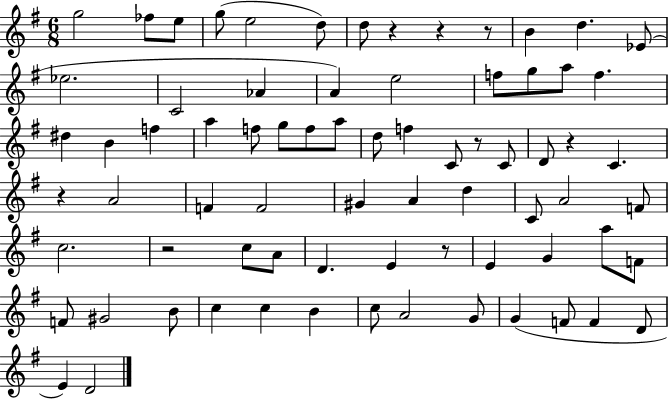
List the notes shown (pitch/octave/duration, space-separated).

G5/h Fb5/e E5/e G5/e E5/h D5/e D5/e R/q R/q R/e B4/q D5/q. Eb4/e Eb5/h. C4/h Ab4/q A4/q E5/h F5/e G5/e A5/e F5/q. D#5/q B4/q F5/q A5/q F5/e G5/e F5/e A5/e D5/e F5/q C4/e R/e C4/e D4/e R/q C4/q. R/q A4/h F4/q F4/h G#4/q A4/q D5/q C4/e A4/h F4/e C5/h. R/h C5/e A4/e D4/q. E4/q R/e E4/q G4/q A5/e F4/e F4/e G#4/h B4/e C5/q C5/q B4/q C5/e A4/h G4/e G4/q F4/e F4/q D4/e E4/q D4/h